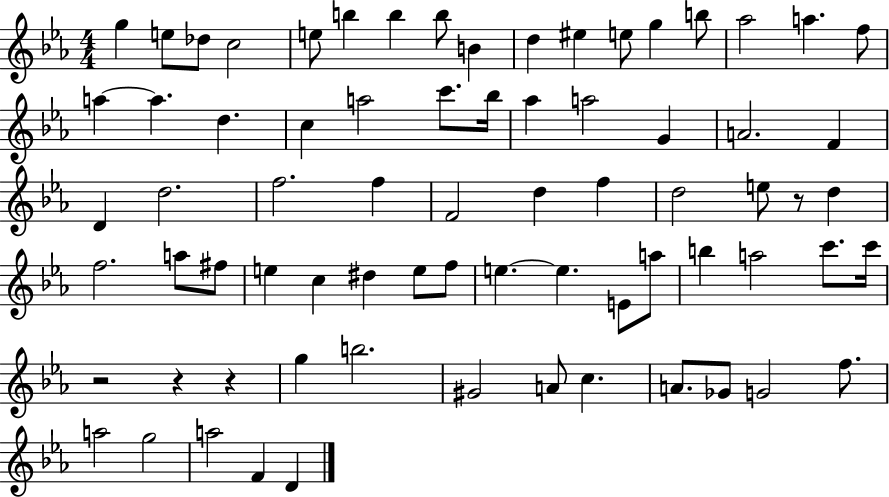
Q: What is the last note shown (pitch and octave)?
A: D4